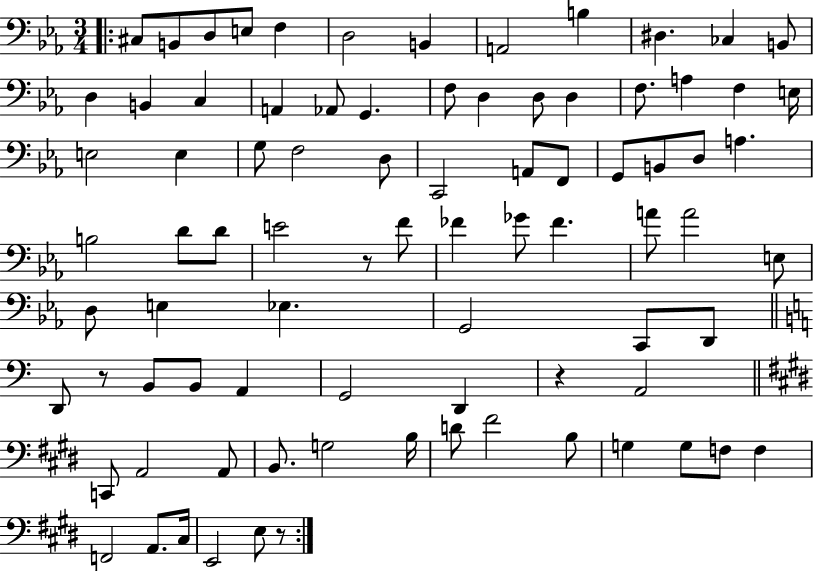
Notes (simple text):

C#3/e B2/e D3/e E3/e F3/q D3/h B2/q A2/h B3/q D#3/q. Cb3/q B2/e D3/q B2/q C3/q A2/q Ab2/e G2/q. F3/e D3/q D3/e D3/q F3/e. A3/q F3/q E3/s E3/h E3/q G3/e F3/h D3/e C2/h A2/e F2/e G2/e B2/e D3/e A3/q. B3/h D4/e D4/e E4/h R/e F4/e Fb4/q Gb4/e Fb4/q. A4/e A4/h E3/e D3/e E3/q Eb3/q. G2/h C2/e D2/e D2/e R/e B2/e B2/e A2/q G2/h D2/q R/q A2/h C2/e A2/h A2/e B2/e. G3/h B3/s D4/e F#4/h B3/e G3/q G3/e F3/e F3/q F2/h A2/e. C#3/s E2/h E3/e R/e